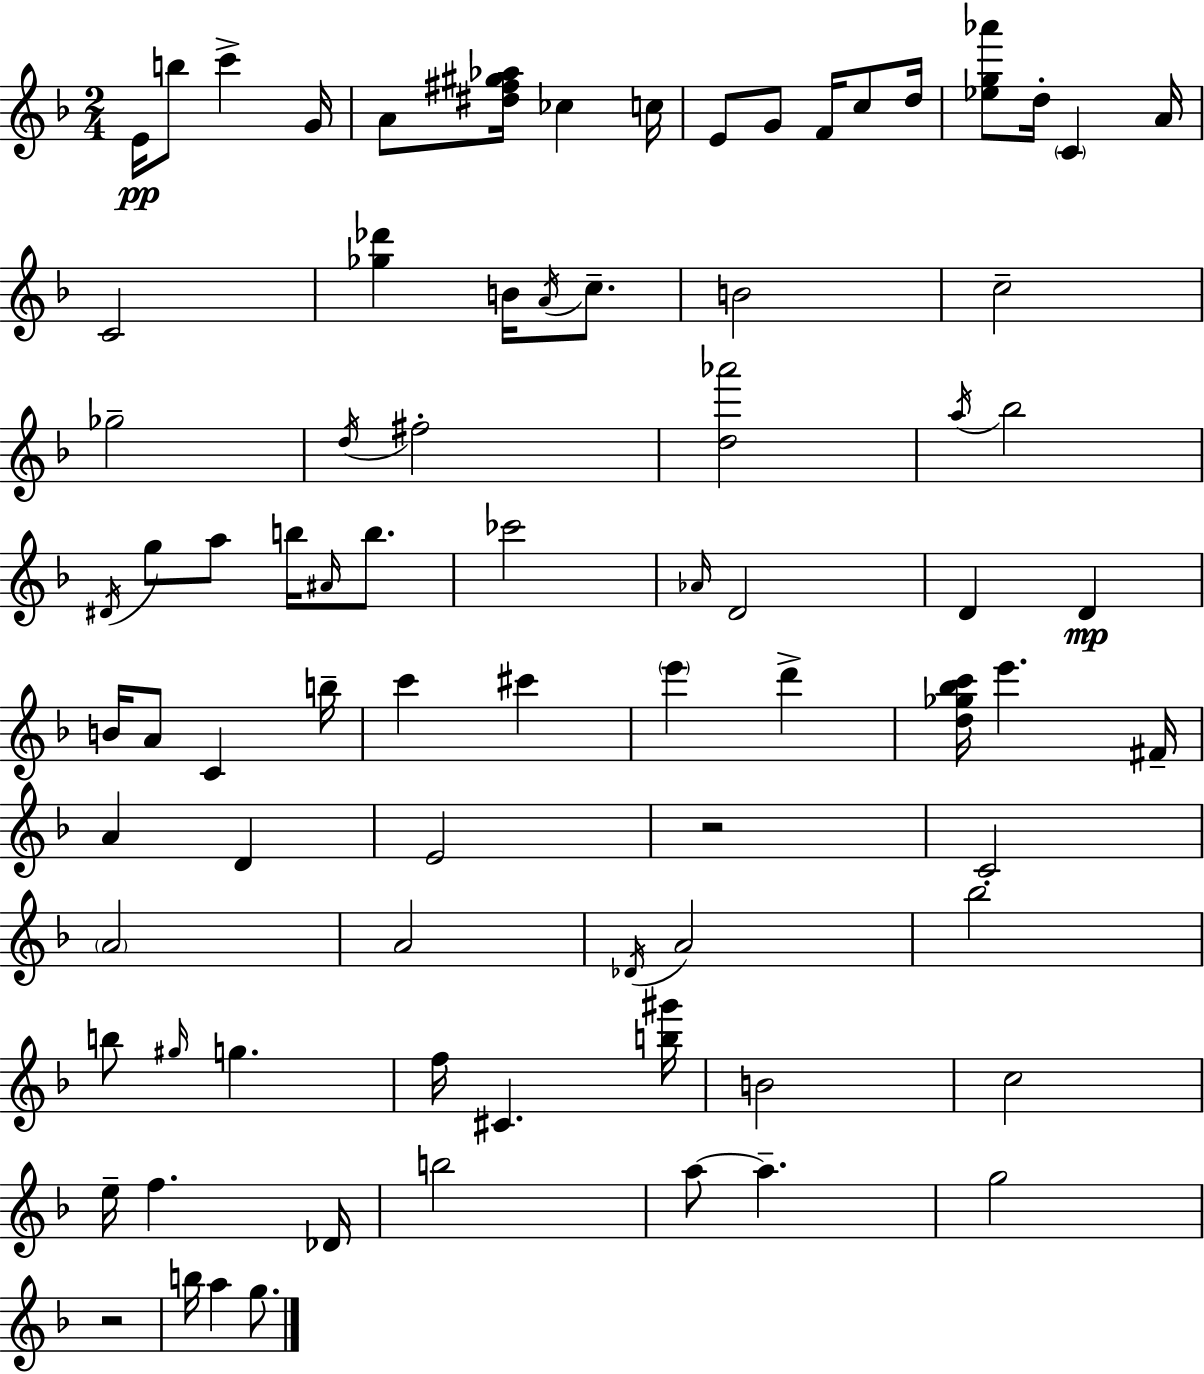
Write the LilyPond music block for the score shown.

{
  \clef treble
  \numericTimeSignature
  \time 2/4
  \key f \major
  e'16\pp b''8 c'''4-> g'16 | a'8 <dis'' fis'' gis'' aes''>16 ces''4 c''16 | e'8 g'8 f'16 c''8 d''16 | <ees'' g'' aes'''>8 d''16-. \parenthesize c'4 a'16 | \break c'2 | <ges'' des'''>4 b'16 \acciaccatura { a'16 } c''8.-- | b'2 | c''2-- | \break ges''2-- | \acciaccatura { d''16 } fis''2-. | <d'' aes'''>2 | \acciaccatura { a''16 } bes''2 | \break \acciaccatura { dis'16 } g''8 a''8 b''16 \grace { ais'16 } b''8. | ces'''2 | \grace { aes'16 } d'2 | d'4 d'4\mp | \break b'16 a'8 c'4 b''16-- | c'''4 cis'''4 | \parenthesize e'''4 d'''4-> | <d'' ges'' bes'' c'''>16 e'''4. fis'16-- | \break a'4 d'4 | e'2 | r2 | c'2-. | \break \parenthesize a'2 | a'2 | \acciaccatura { des'16 } a'2 | bes''2 | \break b''8 \grace { gis''16 } g''4. | f''16 cis'4. <b'' gis'''>16 | b'2 | c''2 | \break e''16-- f''4. des'16 | b''2 | a''8~ a''4.-- | g''2 | \break r2 | b''16 a''4 g''8. | \bar "|."
}